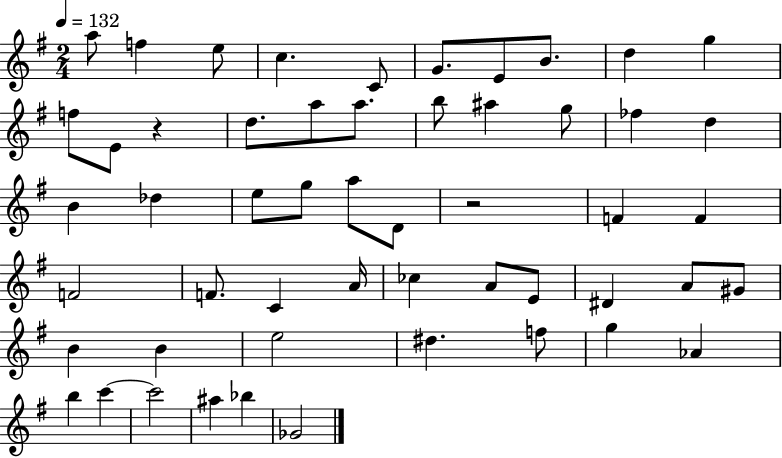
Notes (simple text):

A5/e F5/q E5/e C5/q. C4/e G4/e. E4/e B4/e. D5/q G5/q F5/e E4/e R/q D5/e. A5/e A5/e. B5/e A#5/q G5/e Fb5/q D5/q B4/q Db5/q E5/e G5/e A5/e D4/e R/h F4/q F4/q F4/h F4/e. C4/q A4/s Cb5/q A4/e E4/e D#4/q A4/e G#4/e B4/q B4/q E5/h D#5/q. F5/e G5/q Ab4/q B5/q C6/q C6/h A#5/q Bb5/q Gb4/h